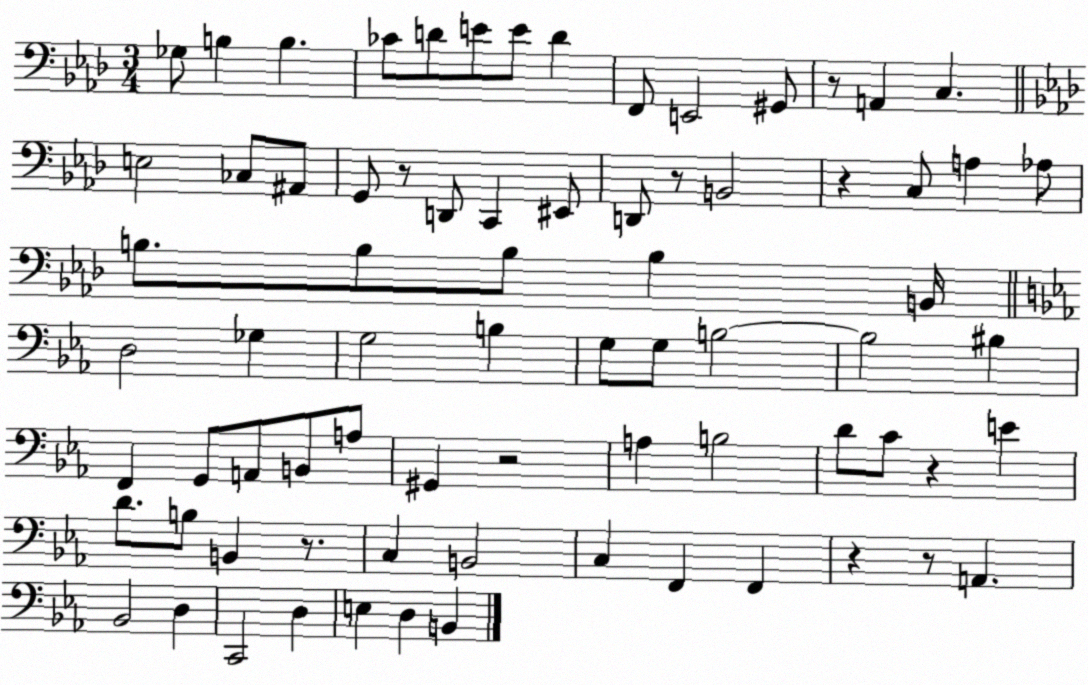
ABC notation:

X:1
T:
M:3/4
L:1/8
K:Ab clef=bass
_G, =B,2 =B,3 | _C =D =E =E =D2 | F,, =E,,4 ^G,, | z =A,,2 C,3 ||
K:Fm clef=bass
=E,4 _C, ^A,, | G,, z =D,, C,,2 ^E,, | =D,, z =B,,4 | z2 C, =A,2 _A, |
=B,3/2 =B, =B, =B,2 =B,,/2 ||
K:Cm clef=bass
D,4 _G,2 | G,4 =B,2 | G, G, =B,4- | =B,4 ^B,2 |
F,,2 G,, =A,, =B,, =A, | ^G,,2 z4 | =A,2 =B,4 | D C z2 =E2 |
D3/2 =B, =B,,2 z3/2 | C,2 =B,,4 | C,2 F,,2 F,,2 | z2 z =A,,3 |
B,,4 D,2 | C,,4 D,2 | =E,2 D,2 =B,,2 |]